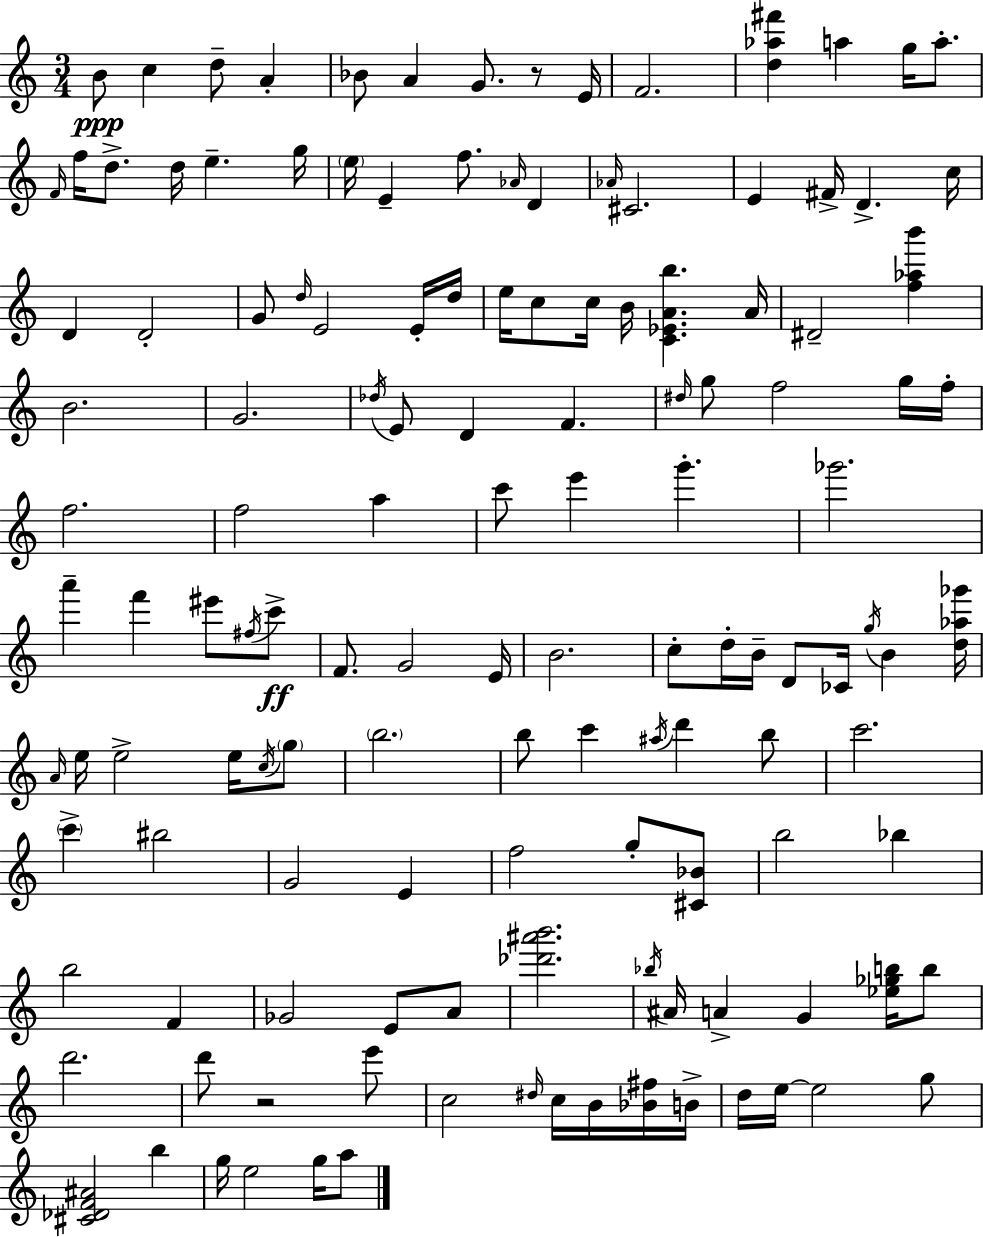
X:1
T:
M:3/4
L:1/8
K:Am
!ppp!B c2 !tenuto!d .A2 | _B A2 G3/2 z E/2 | F6 | [d_a^f']2 =a2 g/2 .=a3/2 |
{F/2} f/2 !accent!d3/2 d/2 !tenuto!e3 g/2 | e/2 !tenuto!E2 f3/2 {_A/2} D2 | {_A/2} ^C6 | E2 !accent!^F/2 !accent!D3 c/2 |
D2 .D4 | G {d/2} E4 .E/2 d/2 | e/2 c c/2 B/2 [C_EAb]3 A/2 | !tenuto!^D4 [f_ab']2 |
B6 | G6 | {/_d/2} E =D2 F3 | {^d/2} g f4 g/2 .f/2 |
f6 | f4 a2 | c' e'2 .g'3 | _g'6 |
!tenuto!a'2 f'2 ^e' {/^f/2} !ff!!accent!c' | F3/2 G4 E/2 | B6 | .c .d/2 !tenuto!B/2 D _C/2 {/g/2} B2 [d_a_g']/2 |
{A/2} e/2 !accent!e4 e/2 {/c/2} g | b6 | b c'2 {/^a/2} d'2 b | c'6 |
!accent!c'2 ^b4 | G4 E2 | f4 .g [^C_B] | b4 _b2 |
b4 F2 | _G4 E A | [_d'^a'b']6 | {/_b/2} ^A/2 !accent!=A2 G2 [_e_g=b]/2 =b |
d'6 | d' z4 e' | c4 {^d/2} c/2 B/2 [_B^f]/2 !accent!=B/2 | d/2 e/2- e4 g |
[^C_DF^A]4 b2 | g/2 e4 g/2 a |]